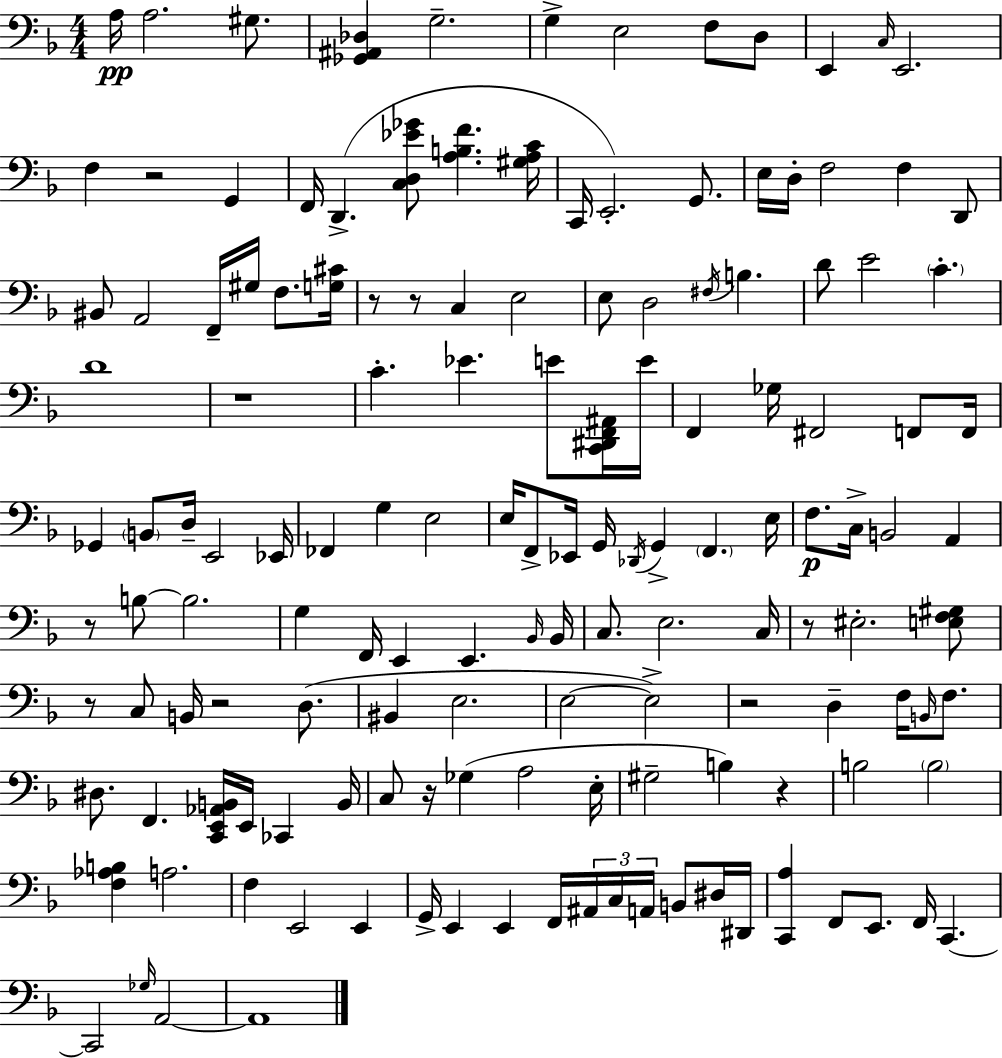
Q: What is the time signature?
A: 4/4